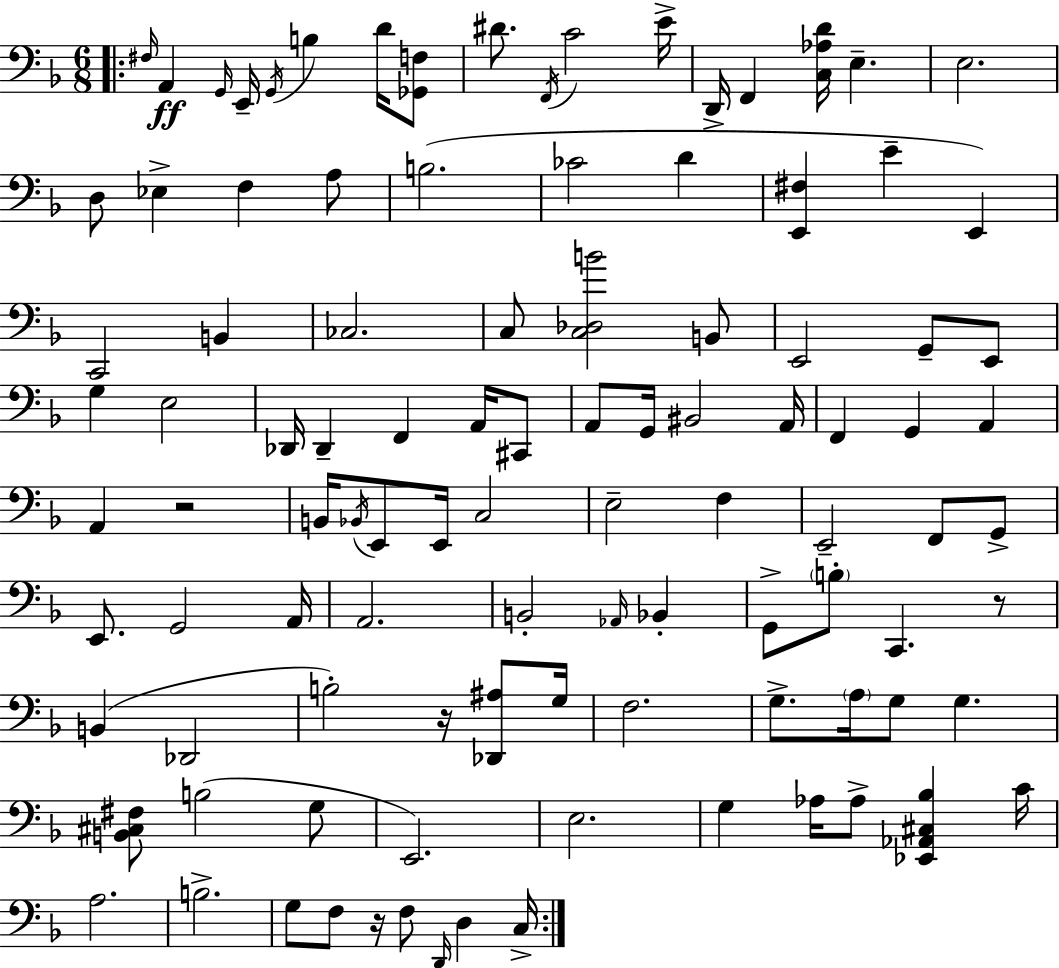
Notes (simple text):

{F#3/s} A2/q {G2/s} E2/s {G2/s} B3/q D4/s [Gb2,F3]/e D#4/e. {F2/s} C4/h E4/s D2/s F2/q [C3,Ab3,D4]/s E3/q. E3/h. D3/e Eb3/q F3/q A3/e B3/h. Cb4/h D4/q [E2,F#3]/q E4/q E2/q C2/h B2/q Cb3/h. C3/e [C3,Db3,B4]/h B2/e E2/h G2/e E2/e G3/q E3/h Db2/s Db2/q F2/q A2/s C#2/e A2/e G2/s B#2/h A2/s F2/q G2/q A2/q A2/q R/h B2/s {Bb2/s} E2/e E2/s C3/h E3/h F3/q E2/h F2/e G2/e E2/e. G2/h A2/s A2/h. B2/h {Ab2/s} Bb2/q G2/e B3/e C2/q. R/e B2/q Db2/h B3/h R/s [Db2,A#3]/e G3/s F3/h. G3/e. A3/s G3/e G3/q. [B2,C#3,F#3]/e B3/h G3/e E2/h. E3/h. G3/q Ab3/s Ab3/e [Eb2,Ab2,C#3,Bb3]/q C4/s A3/h. B3/h. G3/e F3/e R/s F3/e {D2/s} D3/q C3/s